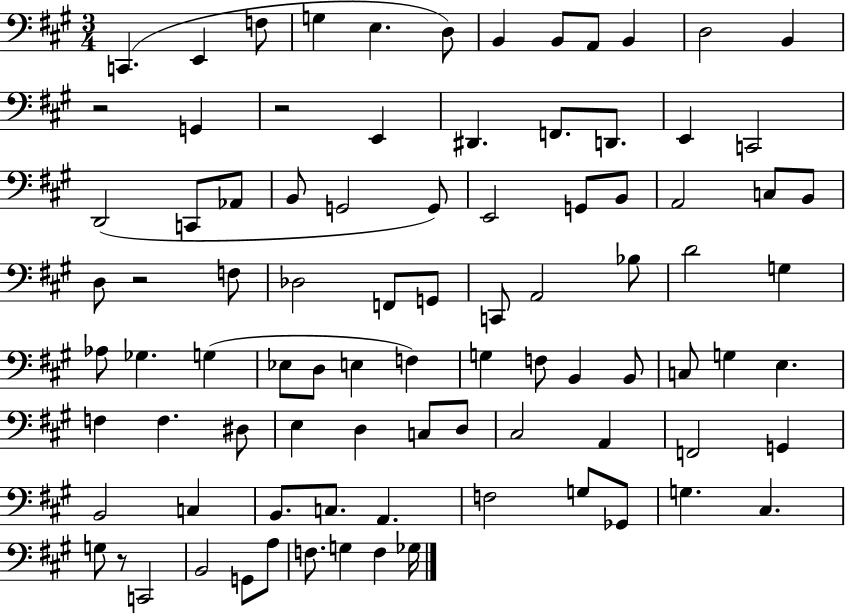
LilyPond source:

{
  \clef bass
  \numericTimeSignature
  \time 3/4
  \key a \major
  c,4.( e,4 f8 | g4 e4. d8) | b,4 b,8 a,8 b,4 | d2 b,4 | \break r2 g,4 | r2 e,4 | dis,4. f,8. d,8. | e,4 c,2 | \break d,2( c,8 aes,8 | b,8 g,2 g,8) | e,2 g,8 b,8 | a,2 c8 b,8 | \break d8 r2 f8 | des2 f,8 g,8 | c,8 a,2 bes8 | d'2 g4 | \break aes8 ges4. g4( | ees8 d8 e4 f4) | g4 f8 b,4 b,8 | c8 g4 e4. | \break f4 f4. dis8 | e4 d4 c8 d8 | cis2 a,4 | f,2 g,4 | \break b,2 c4 | b,8. c8. a,4. | f2 g8 ges,8 | g4. cis4. | \break g8 r8 c,2 | b,2 g,8 a8 | f8. g4 f4 ges16 | \bar "|."
}